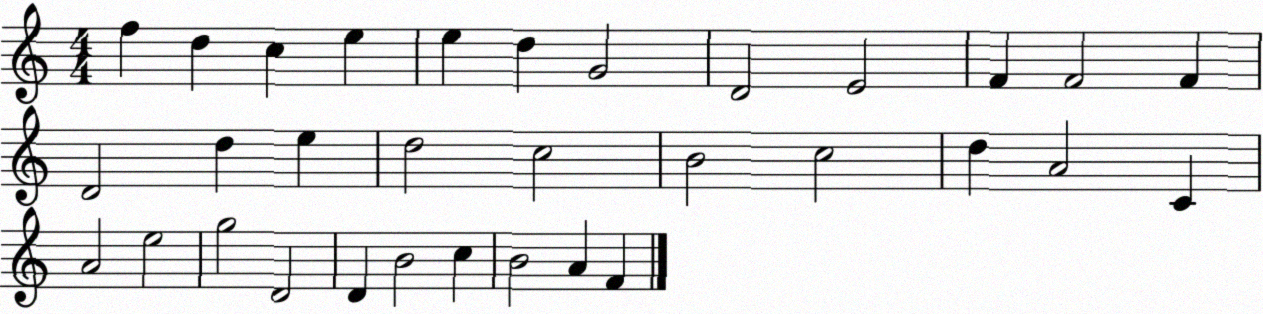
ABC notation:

X:1
T:
M:4/4
L:1/8
K:C
f2 d2 c2 e2 | e2 d2 G4 | D4 E4 | F2 F4 F2 |
D4 d2 e2 | d4 c4 | B4 c4 | d2 A4 C2 |
A4 e4 | g4 D4 | D2 B4 c2 | B4 A2 F2 |]